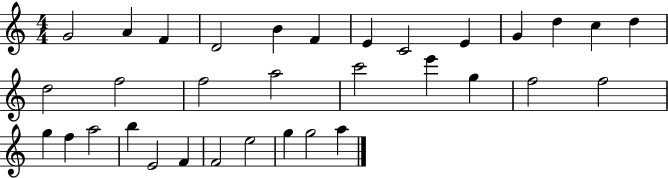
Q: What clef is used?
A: treble